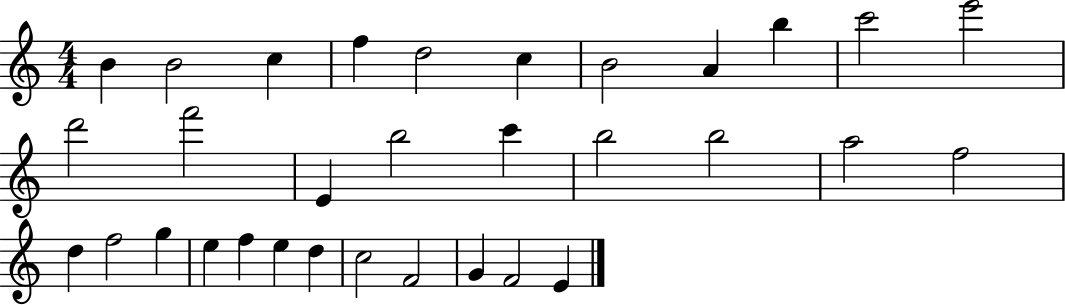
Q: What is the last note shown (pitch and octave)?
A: E4